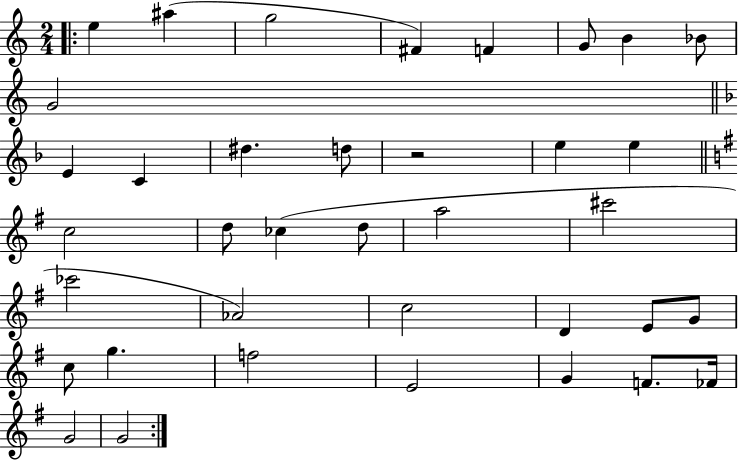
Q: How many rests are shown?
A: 1